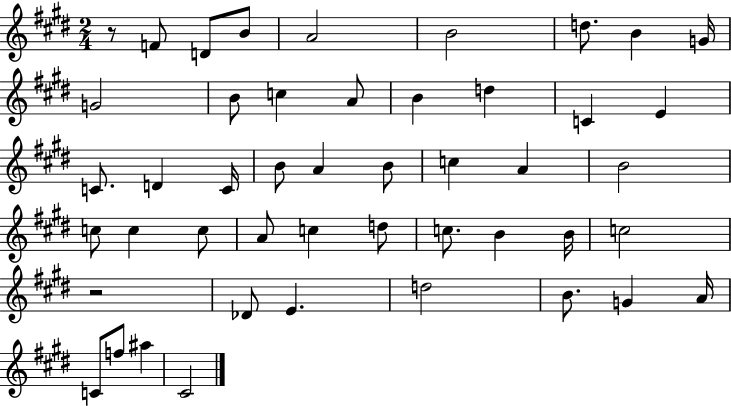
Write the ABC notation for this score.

X:1
T:
M:2/4
L:1/8
K:E
z =F =D B | A4 | B4 | =d3/2 B2 =G/2 |
=G4 | B =c2 A | B2 =d2 | =C2 E2 |
=C3/2 =D2 =C/2 | B A2 B | =c2 A2 | B4 |
=c =c2 =c | A =c2 =d | =c3/2 B2 B/2 | =c4 |
z4 | _D E3 | =d4 | B3/2 =G2 A/2 |
=C =f ^a2 | C4 |]